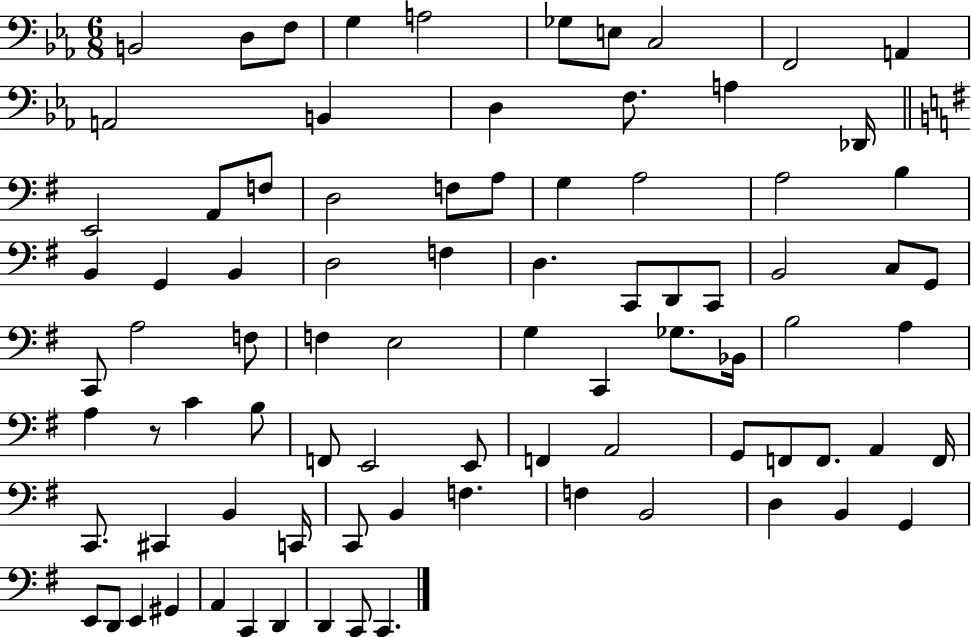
{
  \clef bass
  \numericTimeSignature
  \time 6/8
  \key ees \major
  b,2 d8 f8 | g4 a2 | ges8 e8 c2 | f,2 a,4 | \break a,2 b,4 | d4 f8. a4 des,16 | \bar "||" \break \key e \minor e,2 a,8 f8 | d2 f8 a8 | g4 a2 | a2 b4 | \break b,4 g,4 b,4 | d2 f4 | d4. c,8 d,8 c,8 | b,2 c8 g,8 | \break c,8 a2 f8 | f4 e2 | g4 c,4 ges8. bes,16 | b2 a4 | \break a4 r8 c'4 b8 | f,8 e,2 e,8 | f,4 a,2 | g,8 f,8 f,8. a,4 f,16 | \break c,8. cis,4 b,4 c,16 | c,8 b,4 f4. | f4 b,2 | d4 b,4 g,4 | \break e,8 d,8 e,4 gis,4 | a,4 c,4 d,4 | d,4 c,8 c,4. | \bar "|."
}